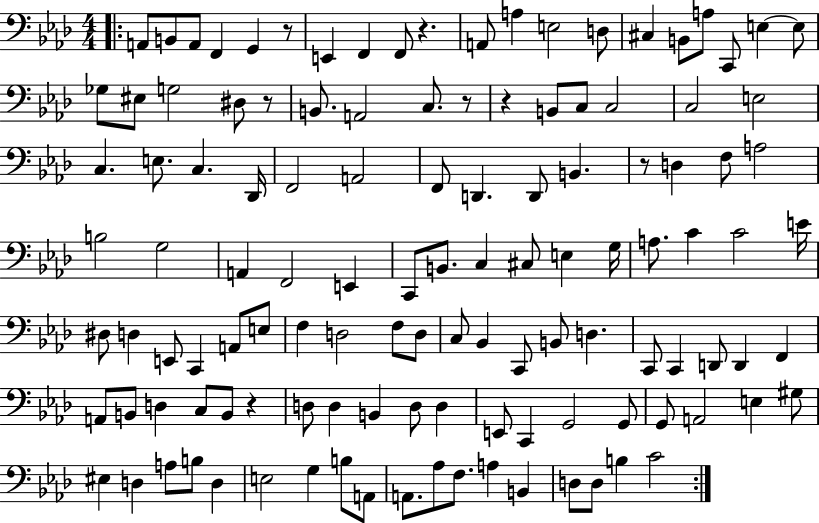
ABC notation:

X:1
T:
M:4/4
L:1/8
K:Ab clef=bass
|: =A,, =B,, =A,, F,,2 G,,2 z | =E,,2 F,,2 F,, z3 | =A,, =A,2 =E,4 =D, | ^C,2 =B,, =A, =C,, =E,2- =E, |
_G, ^E, =G,4 ^D, z | =B,,3/2 =A,,4 C,3/2 z | z2 =B,, C, C,4 | C,4 =E,4 |
C,3 =E,3/2 C,3 D,,/2 | F,,4 =A,,4 | F,, =D,,3 =D,, =B,,3 | z =D,2 F, =A,4 |
=B,4 G,4 | =A,,2 F,,4 =E,,2 | C,, =B,,3/2 C,2 ^C, =E,2 G,/2 | =A,3/2 C2 C4 =E/2 |
^D, =D,2 =E,, C,,2 =A,, =E, | F,2 =D,4 F, =D, | C, B,,2 C,, =B,, =D,3 | C,, C,,2 =D,, =D,,2 F,,2 |
=A,, =B,, =D,2 C, =B,, z2 | =D, =D,2 =B,,2 =D, =D,2 | =E,, C,,2 G,,4 G,, | G,, =A,,4 =E,2 ^G, |
^E,2 =D,2 =A, =B, =D,2 | =E,4 G,2 =B, =A,, | =A,,3/2 _A, F,3/2 =A,2 =B,,2 | =D, =D, =B,2 C4 :|